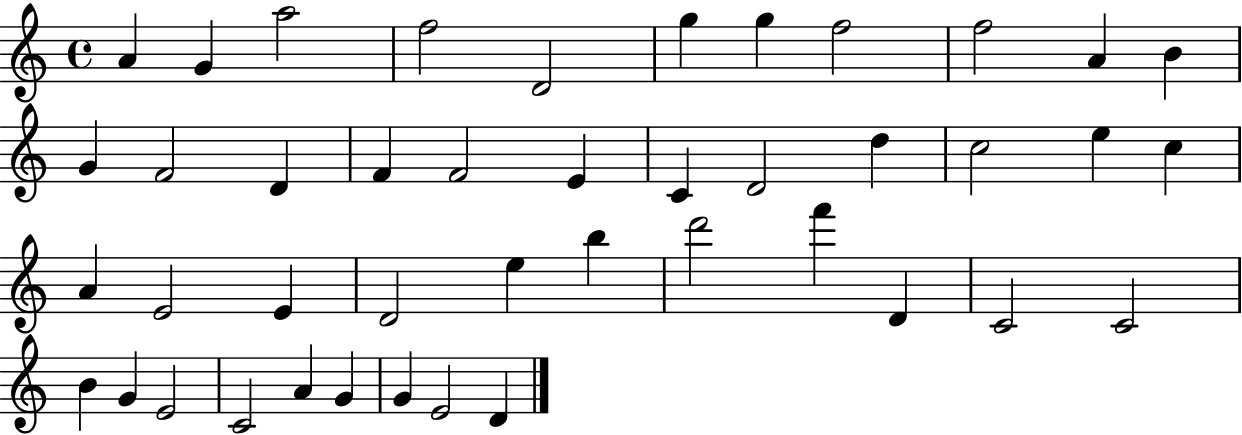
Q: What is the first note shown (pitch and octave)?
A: A4